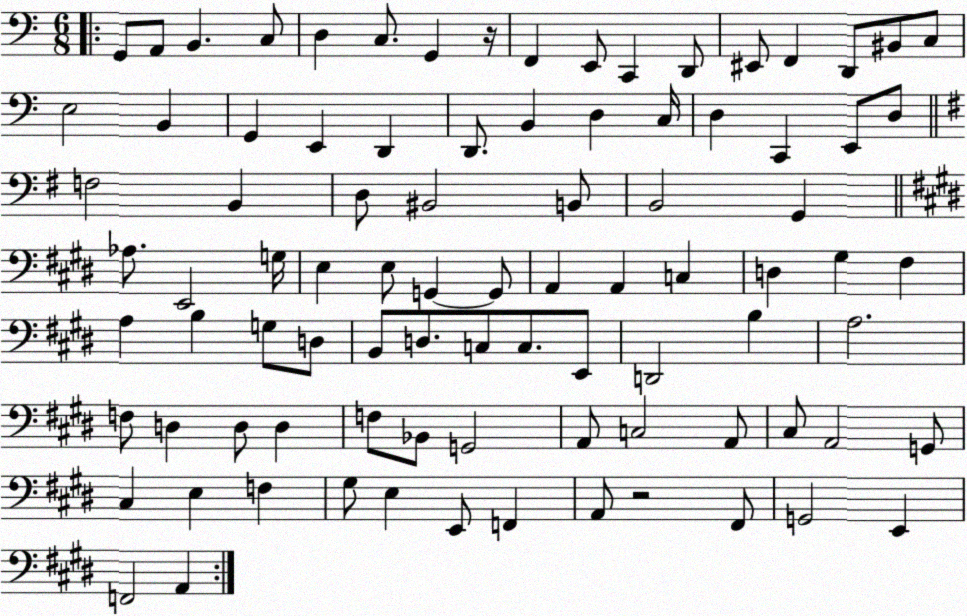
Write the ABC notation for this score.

X:1
T:
M:6/8
L:1/8
K:C clef=bass
|: G,, A,, B,,3 C, | D,2 C,3/2 G,,2 z/2 | F,,2 E,, C,,2 D,, | ^E,, F,,2 D,, ^B,, C, |
E,4 B,,2 | G,,2 E,,2 D,,2 | D,,3/2 B,,2 D,2 C,/2 | D,2 C,,2 E,, D, ||
K:G clef=bass
=F,4 B,,2 | D, ^B,,4 =B,, | B,,4 G,,2 ||
K:E clef=bass
_A,3/2 E,,4 =G,/2 | E,2 E, =G,,2- =G,, | A,,2 A,,2 =C,2 | =D,2 G,2 F,2 |
A,2 B,2 =G, =D, | B,, =D,3/2 =C, =C,3/2 E,, | =D,,4 B,2 | A,6 |
=F, =D,2 =D, =D,2 | =F, _B,, =G,,4 | A,, =C,4 A,, | C, A,,4 =G,, |
C,2 E,2 =F,2 | G, E,2 E,, =F,,2 | A,, z4 F,, | =G,,4 E,,2 |
=F,,4 A,,2 :|